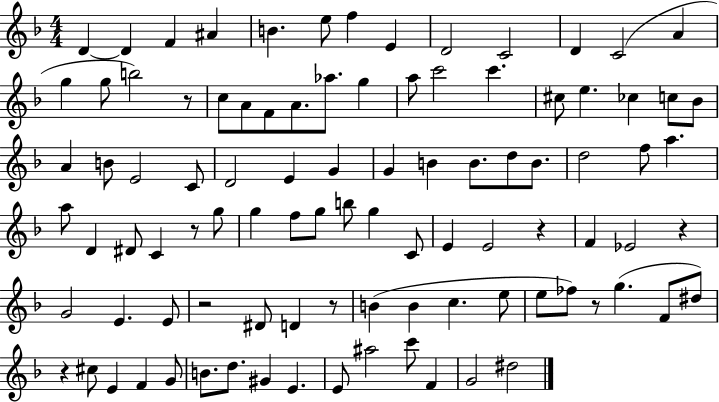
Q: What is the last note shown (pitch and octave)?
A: D#5